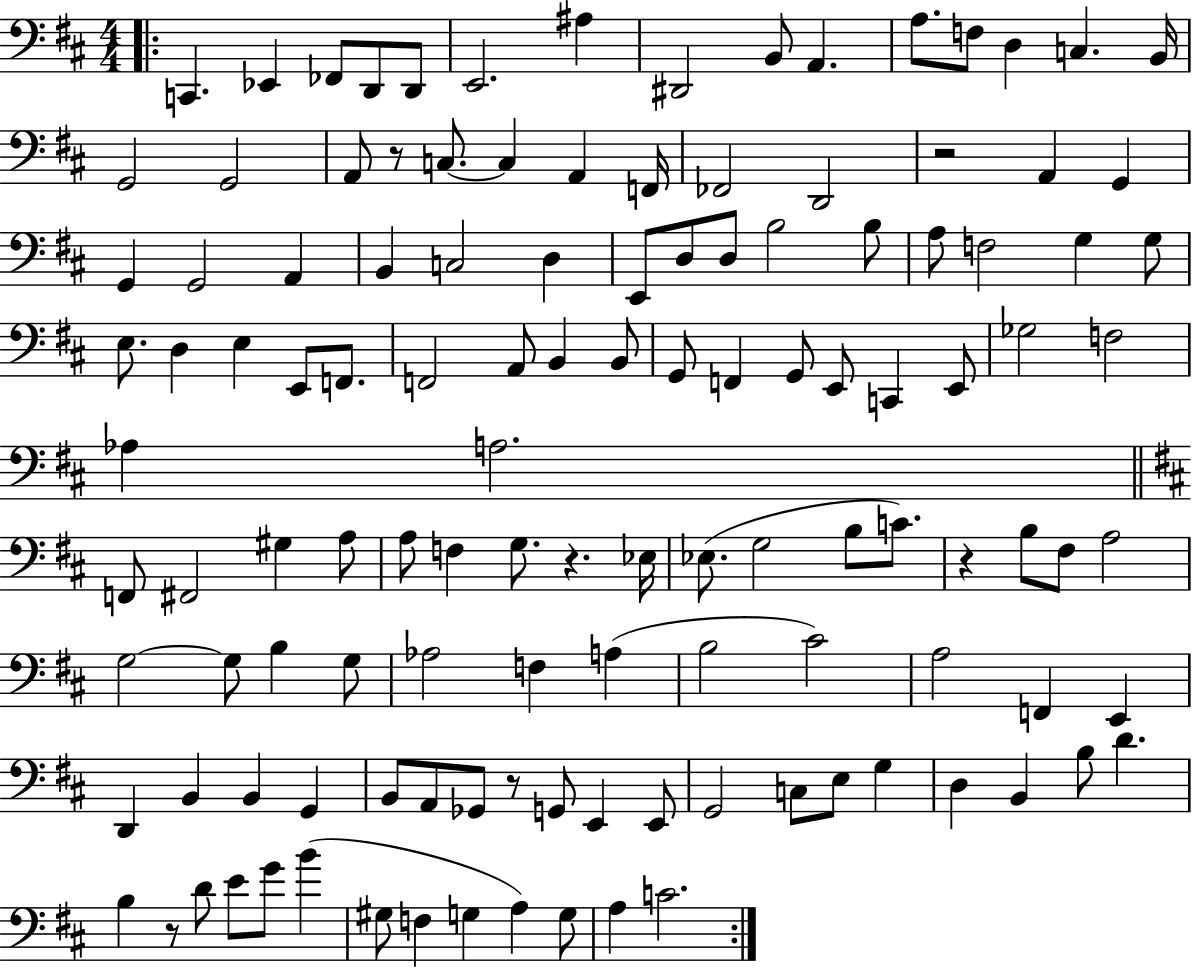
{
  \clef bass
  \numericTimeSignature
  \time 4/4
  \key d \major
  \repeat volta 2 { \bar ".|:" c,4. ees,4 fes,8 d,8 d,8 | e,2. ais4 | dis,2 b,8 a,4. | a8. f8 d4 c4. b,16 | \break g,2 g,2 | a,8 r8 c8.~ c4 a,4 f,16 | fes,2 d,2 | r2 a,4 g,4 | \break g,4 g,2 a,4 | b,4 c2 d4 | e,8 d8 d8 b2 b8 | a8 f2 g4 g8 | \break e8. d4 e4 e,8 f,8. | f,2 a,8 b,4 b,8 | g,8 f,4 g,8 e,8 c,4 e,8 | ges2 f2 | \break aes4 a2. | \bar "||" \break \key b \minor f,8 fis,2 gis4 a8 | a8 f4 g8. r4. ees16 | ees8.( g2 b8 c'8.) | r4 b8 fis8 a2 | \break g2~ g8 b4 g8 | aes2 f4 a4( | b2 cis'2) | a2 f,4 e,4 | \break d,4 b,4 b,4 g,4 | b,8 a,8 ges,8 r8 g,8 e,4 e,8 | g,2 c8 e8 g4 | d4 b,4 b8 d'4. | \break b4 r8 d'8 e'8 g'8 b'4( | gis8 f4 g4 a4) g8 | a4 c'2. | }
}